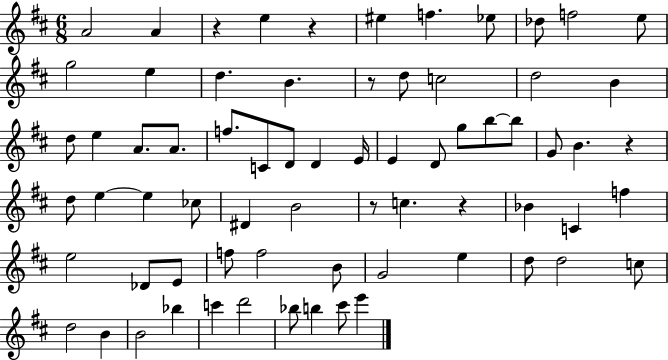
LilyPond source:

{
  \clef treble
  \numericTimeSignature
  \time 6/8
  \key d \major
  a'2 a'4 | r4 e''4 r4 | eis''4 f''4. ees''8 | des''8 f''2 e''8 | \break g''2 e''4 | d''4. b'4. | r8 d''8 c''2 | d''2 b'4 | \break d''8 e''4 a'8. a'8. | f''8. c'8 d'8 d'4 e'16 | e'4 d'8 g''8 b''8~ b''8 | g'8 b'4. r4 | \break d''8 e''4~ e''4 ces''8 | dis'4 b'2 | r8 c''4. r4 | bes'4 c'4 f''4 | \break e''2 des'8 e'8 | f''8 f''2 b'8 | g'2 e''4 | d''8 d''2 c''8 | \break d''2 b'4 | b'2 bes''4 | c'''4 d'''2 | bes''8 b''4 cis'''8 e'''4 | \break \bar "|."
}